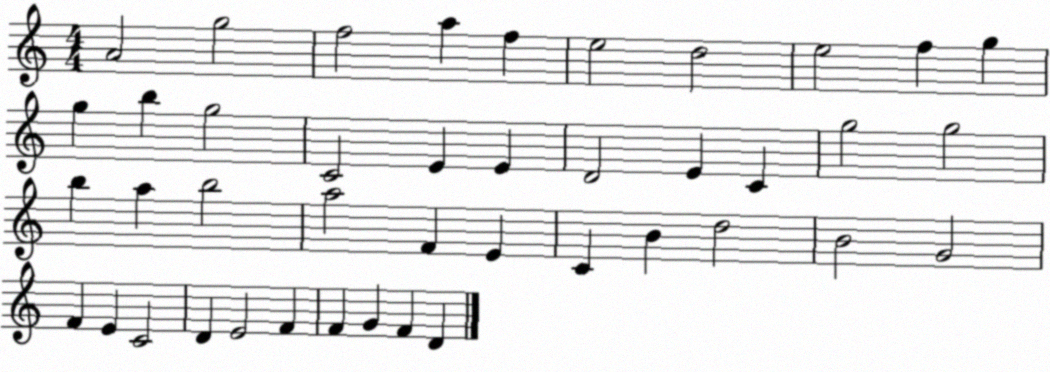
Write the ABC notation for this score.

X:1
T:
M:4/4
L:1/8
K:C
A4 g4 | f4 a2 f2 | e4 d4 | e4 f2 g2 |
g2 b2 g4 | C4 E2 E2 | D4 E2 C2 | g4 g4 |
b2 a2 b4 | a4 F2 E2 | C2 B2 d4 | B4 G4 |
F2 E2 C4 | D2 E4 F2 | F2 G2 F2 D2 |]